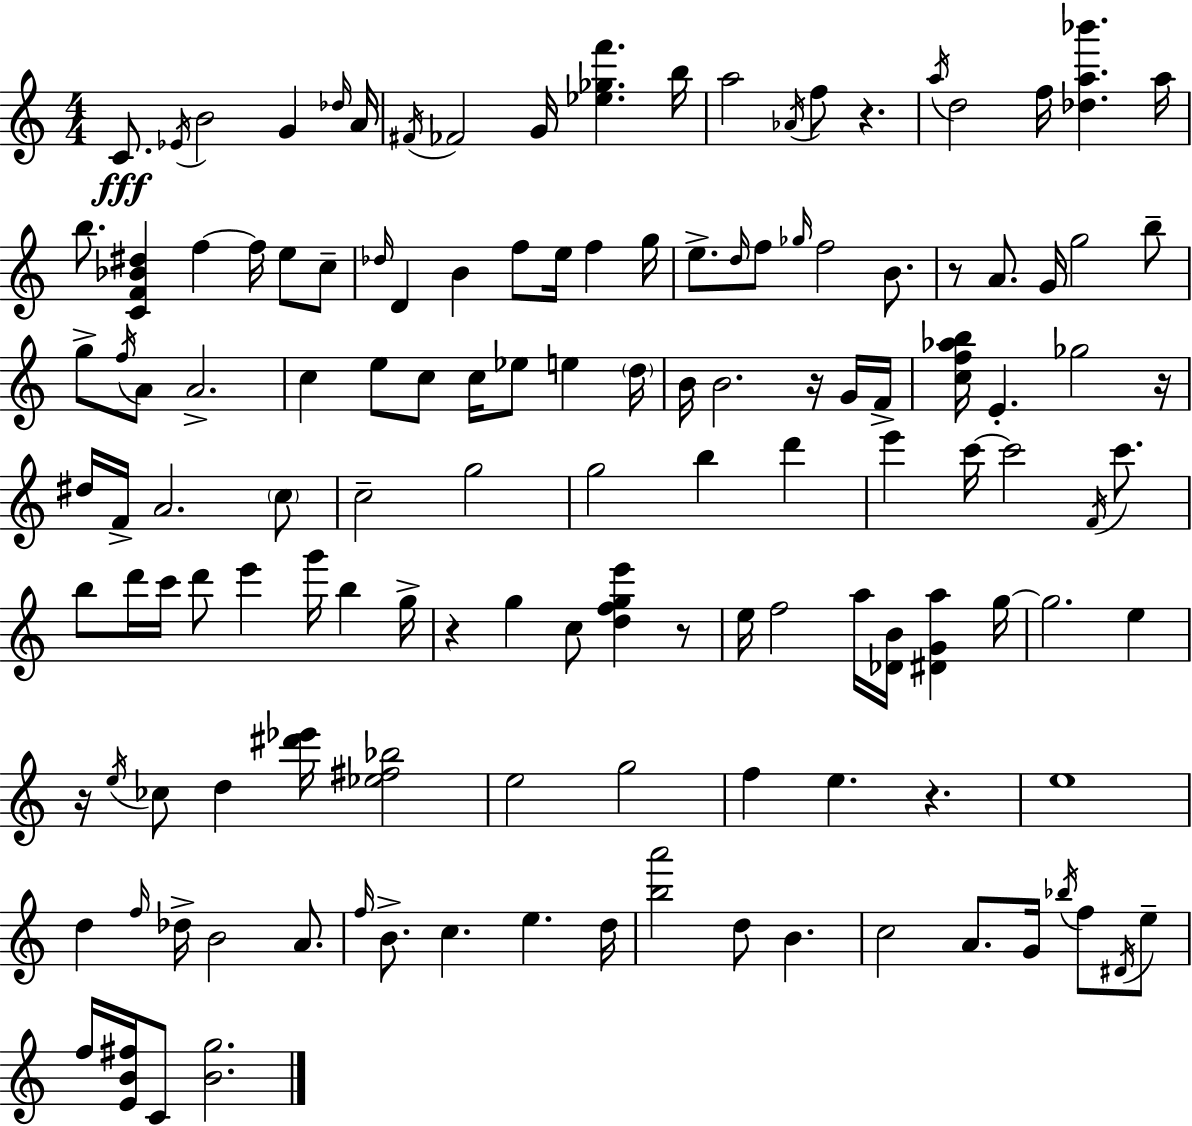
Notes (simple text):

C4/e. {Eb4/s} B4/h G4/q {Db5/s} A4/s {F#4/s} Fb4/h G4/s [Eb5,Gb5,F6]/q. B5/s A5/h {Ab4/s} F5/e R/q. {A5/s} D5/h F5/s [Db5,A5,Bb6]/q. A5/s B5/e. [C4,F4,Bb4,D#5]/q F5/q F5/s E5/e C5/e {Db5/s} D4/q B4/q F5/e E5/s F5/q G5/s E5/e. {D5/s} F5/e {Gb5/s} F5/h B4/e. R/e A4/e. G4/s G5/h B5/e G5/e {F5/s} A4/e A4/h. C5/q E5/e C5/e C5/s Eb5/e E5/q D5/s B4/s B4/h. R/s G4/s F4/s [C5,F5,Ab5,B5]/s E4/q. Gb5/h R/s D#5/s F4/s A4/h. C5/e C5/h G5/h G5/h B5/q D6/q E6/q C6/s C6/h {F4/s} C6/e. B5/e D6/s C6/s D6/e E6/q G6/s B5/q G5/s R/q G5/q C5/e [D5,F5,G5,E6]/q R/e E5/s F5/h A5/s [Db4,B4]/s [D#4,G4,A5]/q G5/s G5/h. E5/q R/s {E5/s} Cb5/e D5/q [D#6,Eb6]/s [Eb5,F#5,Bb5]/h E5/h G5/h F5/q E5/q. R/q. E5/w D5/q {F5/s} Db5/s B4/h A4/e. {F5/s} B4/e. C5/q. E5/q. D5/s [B5,A6]/h D5/e B4/q. C5/h A4/e. G4/s {Bb5/s} F5/e {D#4/s} E5/e F5/s [E4,B4,F#5]/s C4/e [B4,G5]/h.